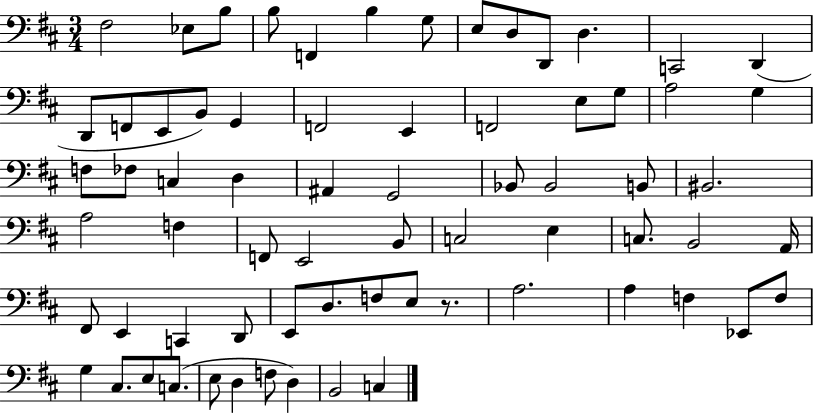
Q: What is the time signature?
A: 3/4